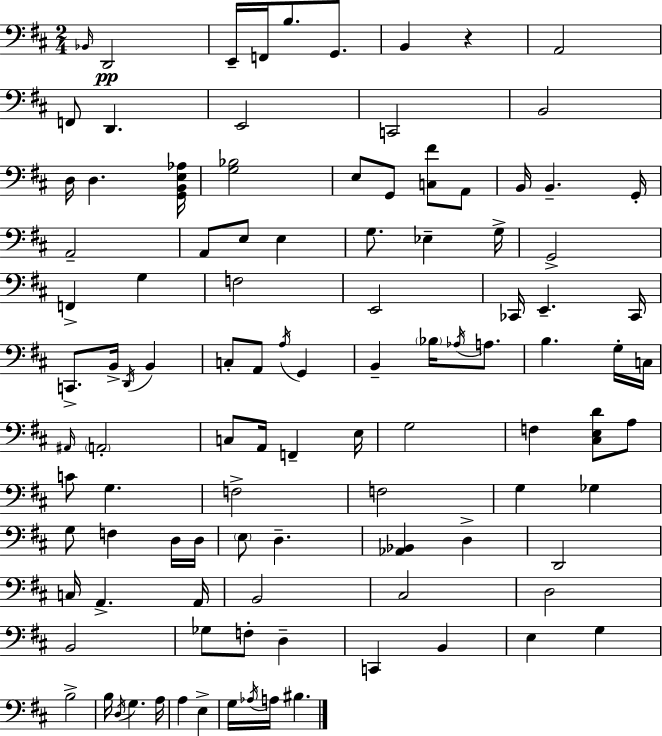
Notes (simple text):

{Bb2/s} D2/h E2/s F2/s B3/e. G2/e. B2/q R/q A2/h F2/e D2/q. E2/h C2/h B2/h D3/s D3/q. [G2,B2,E3,Ab3]/s [G3,Bb3]/h E3/e G2/e [C3,F#4]/e A2/e B2/s B2/q. G2/s A2/h A2/e E3/e E3/q G3/e. Eb3/q G3/s G2/h F2/q G3/q F3/h E2/h Cb2/s E2/q. Cb2/s C2/e. B2/s {D2/s} B2/q C3/e A2/e {A3/s} G2/q B2/q Bb3/s {Ab3/s} A3/e. B3/q. G3/s C3/s {A#2/s} A2/h C3/e A2/s F2/q E3/s G3/h F3/q [C#3,E3,D4]/e A3/e C4/e G3/q. F3/h F3/h G3/q Gb3/q G3/e F3/q D3/s D3/s E3/e D3/q. [Ab2,Bb2]/q D3/q D2/h C3/s A2/q. A2/s B2/h C#3/h D3/h B2/h Gb3/e F3/e D3/q C2/q B2/q E3/q G3/q B3/h B3/s {D3/s} G3/q. A3/s A3/q E3/q G3/s {Ab3/s} A3/s B#3/q.